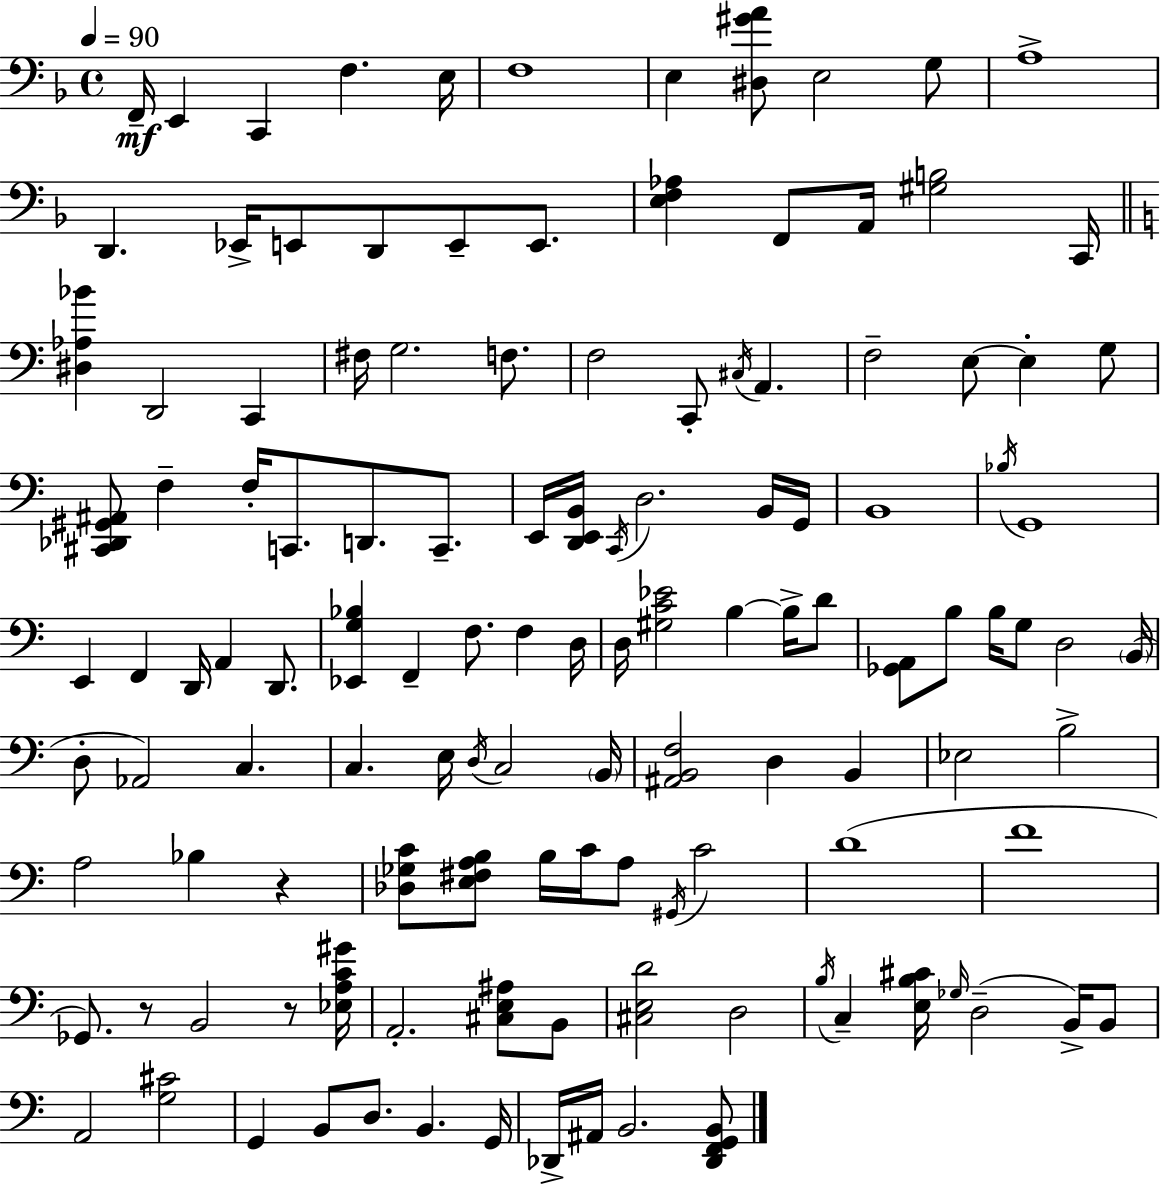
{
  \clef bass
  \time 4/4
  \defaultTimeSignature
  \key d \minor
  \tempo 4 = 90
  f,16--\mf e,4 c,4 f4. e16 | f1 | e4 <dis gis' a'>8 e2 g8 | a1-> | \break d,4. ees,16-> e,8 d,8 e,8-- e,8. | <e f aes>4 f,8 a,16 <gis b>2 c,16 | \bar "||" \break \key c \major <dis aes bes'>4 d,2 c,4 | fis16 g2. f8. | f2 c,8-. \acciaccatura { cis16 } a,4. | f2-- e8~ e4-. g8 | \break <cis, des, gis, ais,>8 f4-- f16-. c,8. d,8. c,8.-- | e,16 <d, e, b,>16 \acciaccatura { c,16 } d2. b,16 g,16 | b,1 | \acciaccatura { bes16 } g,1 | \break e,4 f,4 d,16 a,4 d,8. | <ees, g bes>4 f,4-- f8. f4 d16 | d16 <gis c' ees'>2 b4~ b16-> d'8 | <ges, a,>8 b8 b16 g8 d2 \parenthesize b,16( | \break d8-. aes,2) c4. | c4. e16 \acciaccatura { d16 } c2 \parenthesize b,16 | <ais, b, f>2 d4 b,4 | ees2 b2-> | \break a2 bes4 r4 | <des ges c'>8 <e fis a b>8 b16 c'16 a8 \acciaccatura { gis,16 } c'2 | d'1( | f'1 | \break ges,8.) r8 b,2 r8 <ees a c' gis'>16 | a,2.-. <cis e ais>8 b,8 | <cis e d'>2 d2 | \acciaccatura { b16 } c4-- <e b cis'>16 \grace { ges16 }( d2-- b,16->) b,8 | \break a,2 <g cis'>2 | g,4 b,8 d8. b,4. g,16 | des,16-> ais,16 b,2. <des, f, g, b,>8 | \bar "|."
}